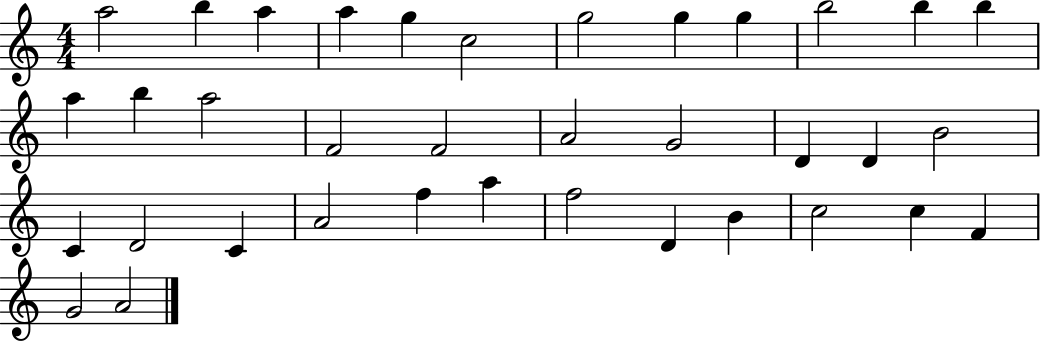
X:1
T:
M:4/4
L:1/8
K:C
a4 b2 a2 | a2 g2 c4 | g4 g2 g2 | b4 b2 b2 |
a2 b2 a4 | F4 F4 | A4 G4 | D2 D2 B4 |
C2 D4 C2 | A4 f2 a2 | f4 D2 B2 | c4 c2 F2 |
G4 A4 |]